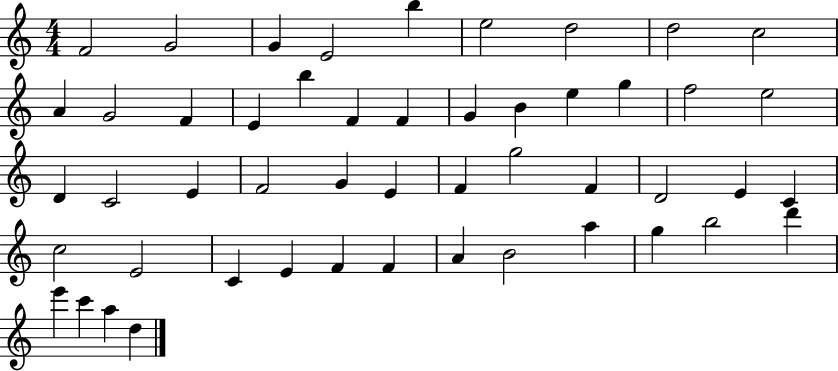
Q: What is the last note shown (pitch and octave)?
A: D5